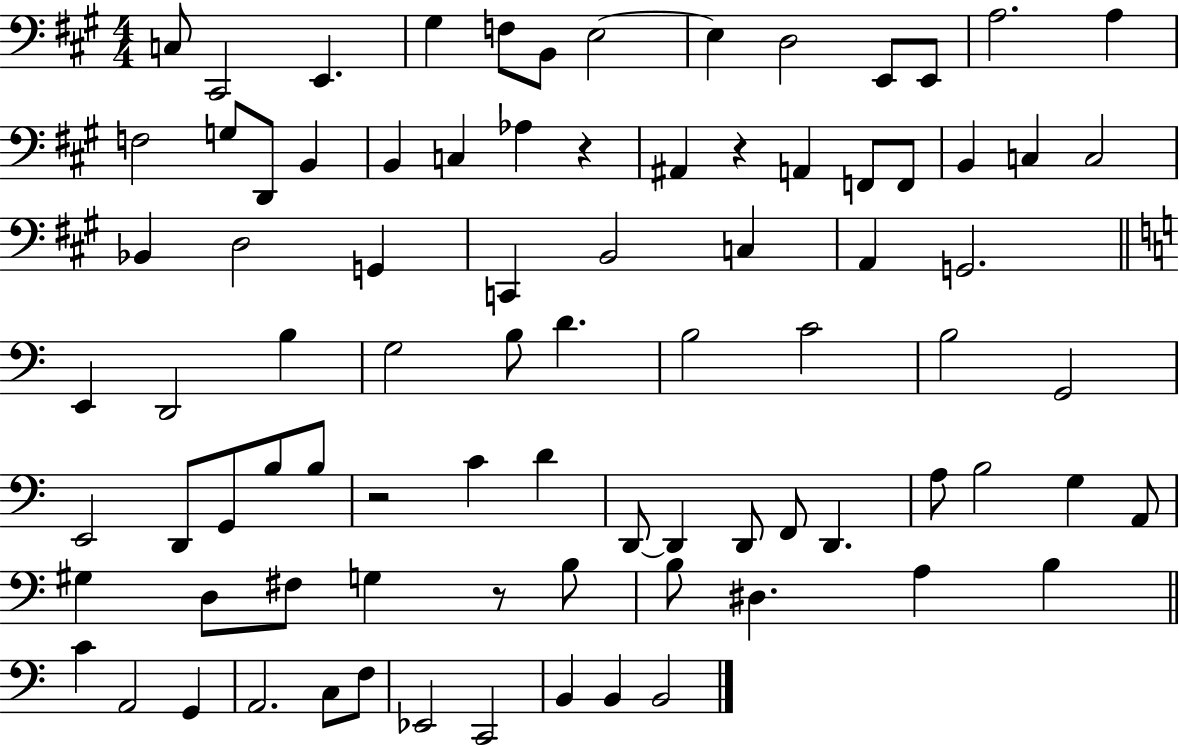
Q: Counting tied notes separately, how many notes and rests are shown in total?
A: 85